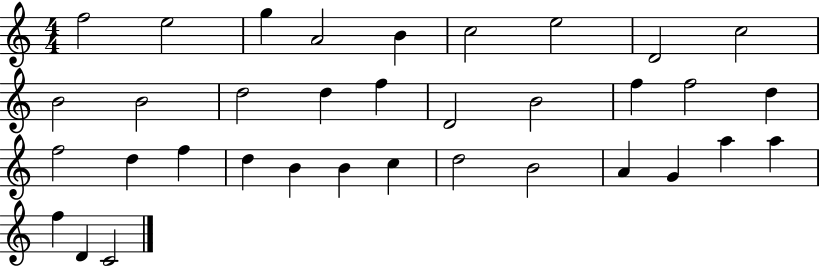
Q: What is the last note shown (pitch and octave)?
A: C4